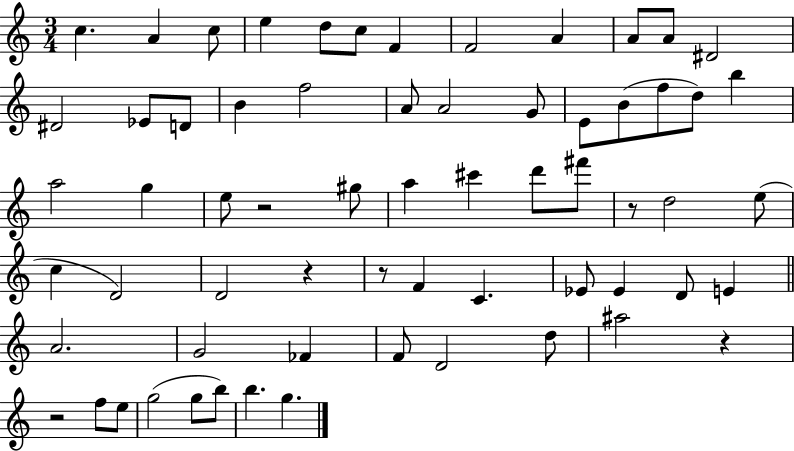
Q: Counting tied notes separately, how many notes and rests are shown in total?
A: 64